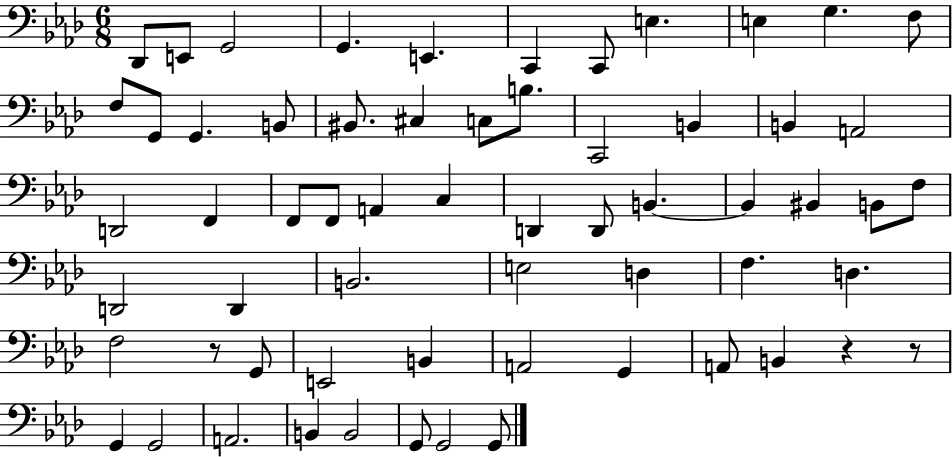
X:1
T:
M:6/8
L:1/8
K:Ab clef=bass
D,, =E,, G,,4 | G,,3 =E,,3 | C,,2 C,, =E,3 | =E,2 G,3 F, |
F, G,, G,,3 =B,, | ^B,,3/2 ^C,2 =C, =B,3/2 | C,,4 =B,,2 | =B,,2 =A,,4 |
=D,,4 F,,2 | F,, F,, =A,,2 C,2 | =D,,2 =D,, =B,,3- | =B,,2 ^B,,2 =B,, F, |
=D,,4 =D,,2 | =B,,6 | =E,4 =D,2 | F,3 =D,3 |
F,4 z G,, | =E,,4 =B,,2 | =A,,4 G,,2 | =A,, =B,,2 z2 z |
G,,2 G,,4 | =A,,6 | =B,,2 =B,,4 | G,, G,,4 G,, |]